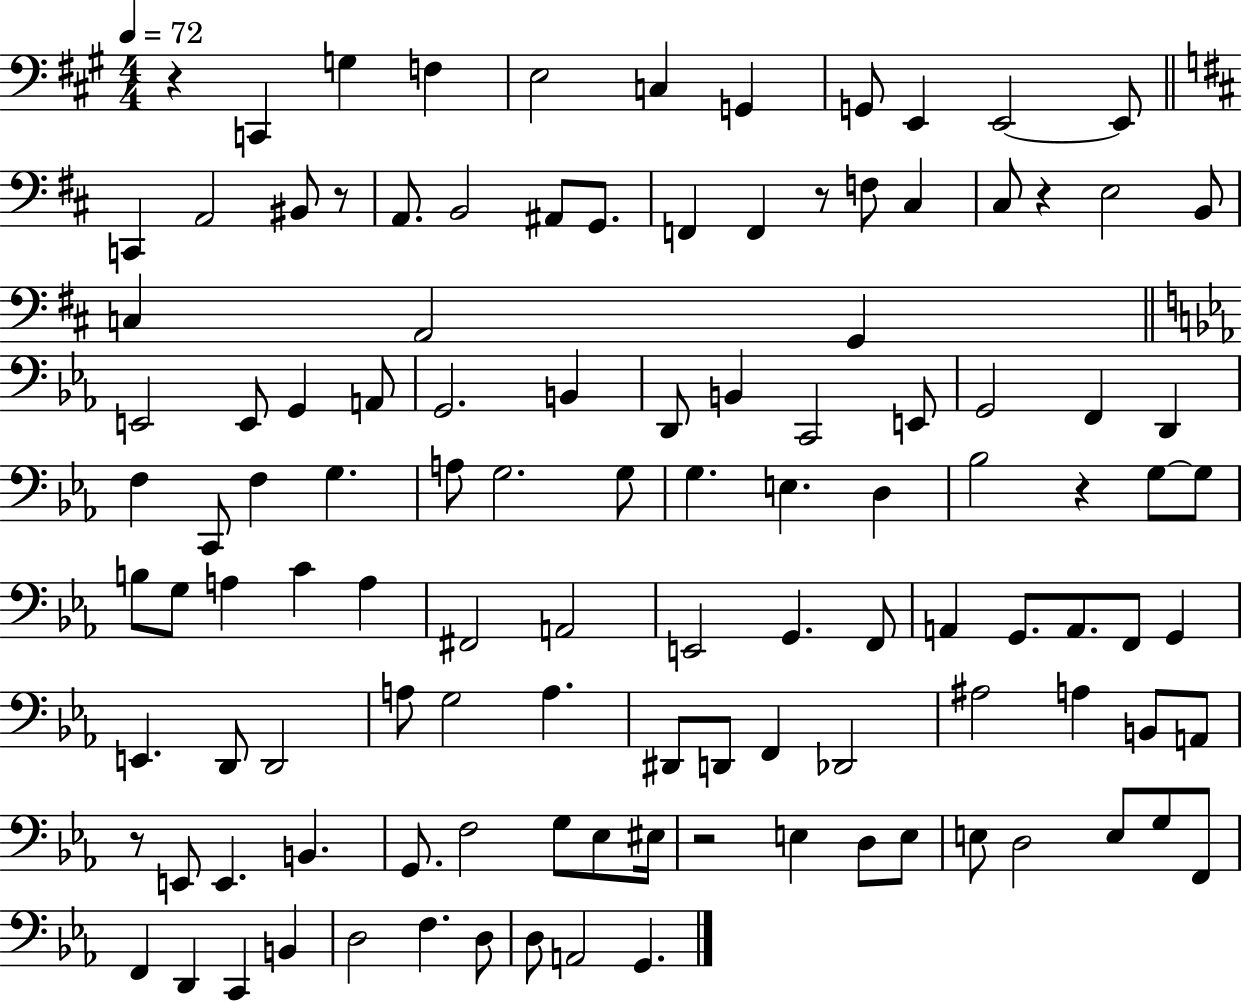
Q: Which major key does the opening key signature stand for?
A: A major